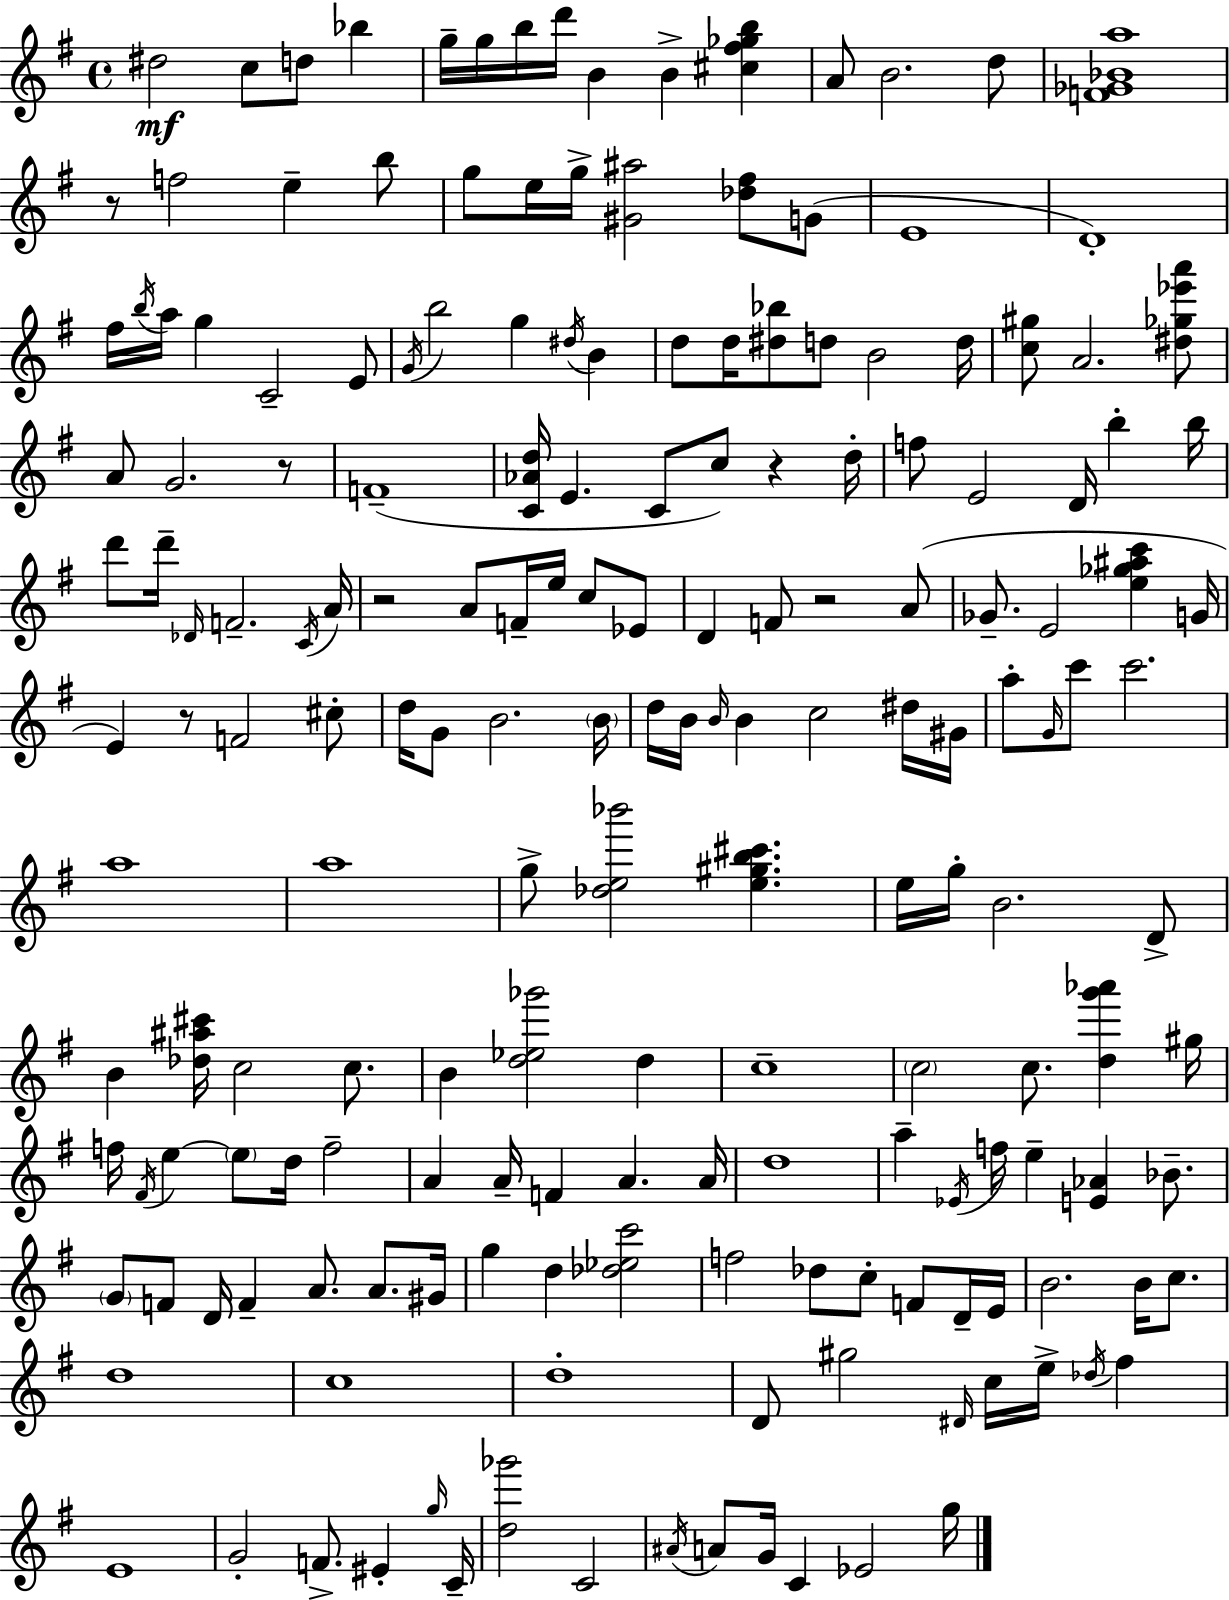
{
  \clef treble
  \time 4/4
  \defaultTimeSignature
  \key g \major
  dis''2\mf c''8 d''8 bes''4 | g''16-- g''16 b''16 d'''16 b'4 b'4-> <cis'' fis'' ges'' b''>4 | a'8 b'2. d''8 | <f' ges' bes' a''>1 | \break r8 f''2 e''4-- b''8 | g''8 e''16 g''16-> <gis' ais''>2 <des'' fis''>8 g'8( | e'1 | d'1-.) | \break fis''16 \acciaccatura { b''16 } a''16 g''4 c'2-- e'8 | \acciaccatura { g'16 } b''2 g''4 \acciaccatura { dis''16 } b'4 | d''8 d''16 <dis'' bes''>8 d''8 b'2 d''16 | <c'' gis''>8 a'2. <dis'' ges'' ees''' a'''>8 | \break a'8 g'2. r8 | f'1--( | <c' aes' d''>16 e'4. c'8 c''8) r4 d''16-. | f''8 e'2 d'16 b''4-. b''16 | \break d'''8 d'''16-- \grace { des'16 } f'2.-- \acciaccatura { c'16 } a'16 | r2 a'8 f'16-- e''16 c''8 ees'8 | d'4 f'8 r2 a'8( | ges'8.-- e'2 <e'' ges'' ais'' c'''>4 g'16 | \break e'4) r8 f'2 cis''8-. | d''16 g'8 b'2. \parenthesize b'16 | d''16 b'16 \grace { b'16 } b'4 c''2 dis''16 gis'16 | a''8-. \grace { g'16 } c'''8 c'''2. | \break a''1 | a''1 | g''8-> <des'' e'' bes'''>2 <e'' gis'' b'' cis'''>4. | e''16 g''16-. b'2. d'8-> | \break b'4 <des'' ais'' cis'''>16 c''2 c''8. | b'4 <d'' ees'' ges'''>2 d''4 | c''1-- | \parenthesize c''2 c''8. <d'' g''' aes'''>4 gis''16 | \break f''16 \acciaccatura { fis'16 } e''4~ \parenthesize e''8 d''16 f''2-- | a'4 a'16-- f'4 a'4. a'16 | d''1 | a''4-- \acciaccatura { ees'16 } f''16 e''4-- <e' aes'>4 bes'8.-- | \break \parenthesize g'8 f'8 d'16 f'4-- a'8. a'8. gis'16 | g''4 d''4 <des'' ees'' c'''>2 | f''2 des''8 c''8-. f'8 d'16-- e'16 | b'2. b'16 c''8. | \break d''1 | c''1 | d''1-. | d'8 gis''2 \grace { dis'16 } c''16 e''16-> \acciaccatura { des''16 } fis''4 | \break e'1 | g'2-. f'8.-> eis'4-. \grace { g''16 } c'16-- | <d'' ges'''>2 c'2 | \acciaccatura { ais'16 } a'8 g'16 c'4 ees'2 g''16 | \break \bar "|."
}